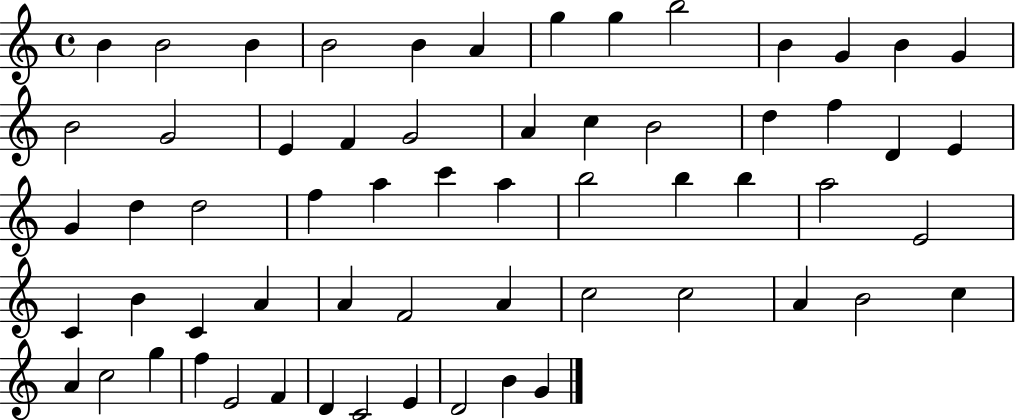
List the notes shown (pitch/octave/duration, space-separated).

B4/q B4/h B4/q B4/h B4/q A4/q G5/q G5/q B5/h B4/q G4/q B4/q G4/q B4/h G4/h E4/q F4/q G4/h A4/q C5/q B4/h D5/q F5/q D4/q E4/q G4/q D5/q D5/h F5/q A5/q C6/q A5/q B5/h B5/q B5/q A5/h E4/h C4/q B4/q C4/q A4/q A4/q F4/h A4/q C5/h C5/h A4/q B4/h C5/q A4/q C5/h G5/q F5/q E4/h F4/q D4/q C4/h E4/q D4/h B4/q G4/q